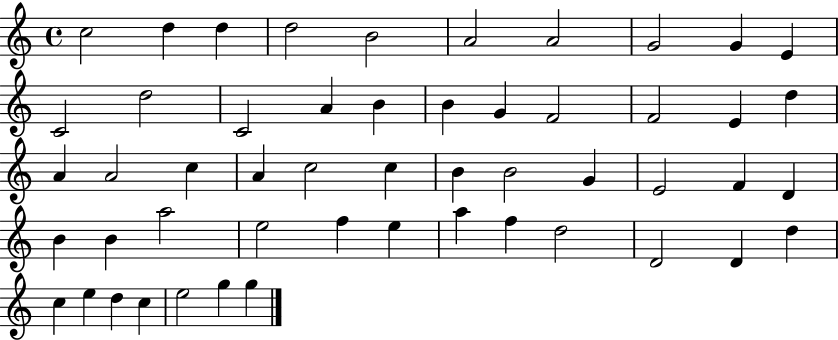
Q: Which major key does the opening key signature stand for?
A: C major